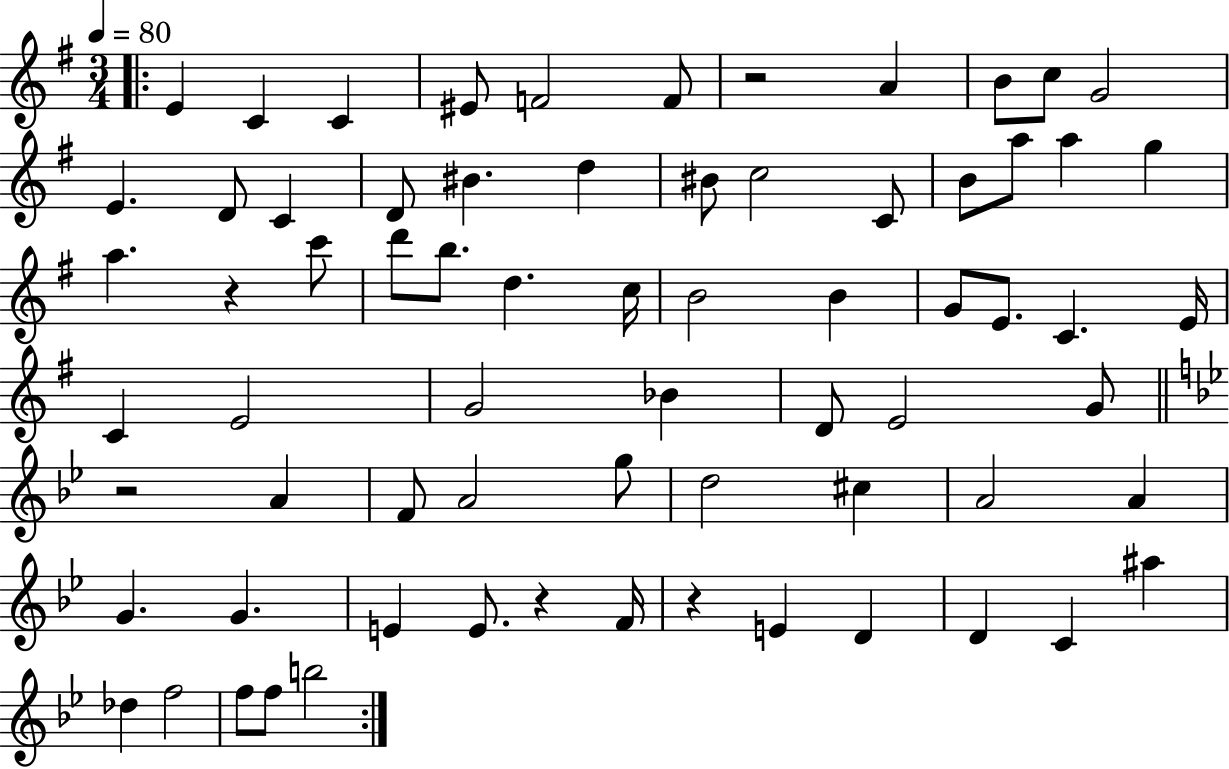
E4/q C4/q C4/q E#4/e F4/h F4/e R/h A4/q B4/e C5/e G4/h E4/q. D4/e C4/q D4/e B#4/q. D5/q B#4/e C5/h C4/e B4/e A5/e A5/q G5/q A5/q. R/q C6/e D6/e B5/e. D5/q. C5/s B4/h B4/q G4/e E4/e. C4/q. E4/s C4/q E4/h G4/h Bb4/q D4/e E4/h G4/e R/h A4/q F4/e A4/h G5/e D5/h C#5/q A4/h A4/q G4/q. G4/q. E4/q E4/e. R/q F4/s R/q E4/q D4/q D4/q C4/q A#5/q Db5/q F5/h F5/e F5/e B5/h